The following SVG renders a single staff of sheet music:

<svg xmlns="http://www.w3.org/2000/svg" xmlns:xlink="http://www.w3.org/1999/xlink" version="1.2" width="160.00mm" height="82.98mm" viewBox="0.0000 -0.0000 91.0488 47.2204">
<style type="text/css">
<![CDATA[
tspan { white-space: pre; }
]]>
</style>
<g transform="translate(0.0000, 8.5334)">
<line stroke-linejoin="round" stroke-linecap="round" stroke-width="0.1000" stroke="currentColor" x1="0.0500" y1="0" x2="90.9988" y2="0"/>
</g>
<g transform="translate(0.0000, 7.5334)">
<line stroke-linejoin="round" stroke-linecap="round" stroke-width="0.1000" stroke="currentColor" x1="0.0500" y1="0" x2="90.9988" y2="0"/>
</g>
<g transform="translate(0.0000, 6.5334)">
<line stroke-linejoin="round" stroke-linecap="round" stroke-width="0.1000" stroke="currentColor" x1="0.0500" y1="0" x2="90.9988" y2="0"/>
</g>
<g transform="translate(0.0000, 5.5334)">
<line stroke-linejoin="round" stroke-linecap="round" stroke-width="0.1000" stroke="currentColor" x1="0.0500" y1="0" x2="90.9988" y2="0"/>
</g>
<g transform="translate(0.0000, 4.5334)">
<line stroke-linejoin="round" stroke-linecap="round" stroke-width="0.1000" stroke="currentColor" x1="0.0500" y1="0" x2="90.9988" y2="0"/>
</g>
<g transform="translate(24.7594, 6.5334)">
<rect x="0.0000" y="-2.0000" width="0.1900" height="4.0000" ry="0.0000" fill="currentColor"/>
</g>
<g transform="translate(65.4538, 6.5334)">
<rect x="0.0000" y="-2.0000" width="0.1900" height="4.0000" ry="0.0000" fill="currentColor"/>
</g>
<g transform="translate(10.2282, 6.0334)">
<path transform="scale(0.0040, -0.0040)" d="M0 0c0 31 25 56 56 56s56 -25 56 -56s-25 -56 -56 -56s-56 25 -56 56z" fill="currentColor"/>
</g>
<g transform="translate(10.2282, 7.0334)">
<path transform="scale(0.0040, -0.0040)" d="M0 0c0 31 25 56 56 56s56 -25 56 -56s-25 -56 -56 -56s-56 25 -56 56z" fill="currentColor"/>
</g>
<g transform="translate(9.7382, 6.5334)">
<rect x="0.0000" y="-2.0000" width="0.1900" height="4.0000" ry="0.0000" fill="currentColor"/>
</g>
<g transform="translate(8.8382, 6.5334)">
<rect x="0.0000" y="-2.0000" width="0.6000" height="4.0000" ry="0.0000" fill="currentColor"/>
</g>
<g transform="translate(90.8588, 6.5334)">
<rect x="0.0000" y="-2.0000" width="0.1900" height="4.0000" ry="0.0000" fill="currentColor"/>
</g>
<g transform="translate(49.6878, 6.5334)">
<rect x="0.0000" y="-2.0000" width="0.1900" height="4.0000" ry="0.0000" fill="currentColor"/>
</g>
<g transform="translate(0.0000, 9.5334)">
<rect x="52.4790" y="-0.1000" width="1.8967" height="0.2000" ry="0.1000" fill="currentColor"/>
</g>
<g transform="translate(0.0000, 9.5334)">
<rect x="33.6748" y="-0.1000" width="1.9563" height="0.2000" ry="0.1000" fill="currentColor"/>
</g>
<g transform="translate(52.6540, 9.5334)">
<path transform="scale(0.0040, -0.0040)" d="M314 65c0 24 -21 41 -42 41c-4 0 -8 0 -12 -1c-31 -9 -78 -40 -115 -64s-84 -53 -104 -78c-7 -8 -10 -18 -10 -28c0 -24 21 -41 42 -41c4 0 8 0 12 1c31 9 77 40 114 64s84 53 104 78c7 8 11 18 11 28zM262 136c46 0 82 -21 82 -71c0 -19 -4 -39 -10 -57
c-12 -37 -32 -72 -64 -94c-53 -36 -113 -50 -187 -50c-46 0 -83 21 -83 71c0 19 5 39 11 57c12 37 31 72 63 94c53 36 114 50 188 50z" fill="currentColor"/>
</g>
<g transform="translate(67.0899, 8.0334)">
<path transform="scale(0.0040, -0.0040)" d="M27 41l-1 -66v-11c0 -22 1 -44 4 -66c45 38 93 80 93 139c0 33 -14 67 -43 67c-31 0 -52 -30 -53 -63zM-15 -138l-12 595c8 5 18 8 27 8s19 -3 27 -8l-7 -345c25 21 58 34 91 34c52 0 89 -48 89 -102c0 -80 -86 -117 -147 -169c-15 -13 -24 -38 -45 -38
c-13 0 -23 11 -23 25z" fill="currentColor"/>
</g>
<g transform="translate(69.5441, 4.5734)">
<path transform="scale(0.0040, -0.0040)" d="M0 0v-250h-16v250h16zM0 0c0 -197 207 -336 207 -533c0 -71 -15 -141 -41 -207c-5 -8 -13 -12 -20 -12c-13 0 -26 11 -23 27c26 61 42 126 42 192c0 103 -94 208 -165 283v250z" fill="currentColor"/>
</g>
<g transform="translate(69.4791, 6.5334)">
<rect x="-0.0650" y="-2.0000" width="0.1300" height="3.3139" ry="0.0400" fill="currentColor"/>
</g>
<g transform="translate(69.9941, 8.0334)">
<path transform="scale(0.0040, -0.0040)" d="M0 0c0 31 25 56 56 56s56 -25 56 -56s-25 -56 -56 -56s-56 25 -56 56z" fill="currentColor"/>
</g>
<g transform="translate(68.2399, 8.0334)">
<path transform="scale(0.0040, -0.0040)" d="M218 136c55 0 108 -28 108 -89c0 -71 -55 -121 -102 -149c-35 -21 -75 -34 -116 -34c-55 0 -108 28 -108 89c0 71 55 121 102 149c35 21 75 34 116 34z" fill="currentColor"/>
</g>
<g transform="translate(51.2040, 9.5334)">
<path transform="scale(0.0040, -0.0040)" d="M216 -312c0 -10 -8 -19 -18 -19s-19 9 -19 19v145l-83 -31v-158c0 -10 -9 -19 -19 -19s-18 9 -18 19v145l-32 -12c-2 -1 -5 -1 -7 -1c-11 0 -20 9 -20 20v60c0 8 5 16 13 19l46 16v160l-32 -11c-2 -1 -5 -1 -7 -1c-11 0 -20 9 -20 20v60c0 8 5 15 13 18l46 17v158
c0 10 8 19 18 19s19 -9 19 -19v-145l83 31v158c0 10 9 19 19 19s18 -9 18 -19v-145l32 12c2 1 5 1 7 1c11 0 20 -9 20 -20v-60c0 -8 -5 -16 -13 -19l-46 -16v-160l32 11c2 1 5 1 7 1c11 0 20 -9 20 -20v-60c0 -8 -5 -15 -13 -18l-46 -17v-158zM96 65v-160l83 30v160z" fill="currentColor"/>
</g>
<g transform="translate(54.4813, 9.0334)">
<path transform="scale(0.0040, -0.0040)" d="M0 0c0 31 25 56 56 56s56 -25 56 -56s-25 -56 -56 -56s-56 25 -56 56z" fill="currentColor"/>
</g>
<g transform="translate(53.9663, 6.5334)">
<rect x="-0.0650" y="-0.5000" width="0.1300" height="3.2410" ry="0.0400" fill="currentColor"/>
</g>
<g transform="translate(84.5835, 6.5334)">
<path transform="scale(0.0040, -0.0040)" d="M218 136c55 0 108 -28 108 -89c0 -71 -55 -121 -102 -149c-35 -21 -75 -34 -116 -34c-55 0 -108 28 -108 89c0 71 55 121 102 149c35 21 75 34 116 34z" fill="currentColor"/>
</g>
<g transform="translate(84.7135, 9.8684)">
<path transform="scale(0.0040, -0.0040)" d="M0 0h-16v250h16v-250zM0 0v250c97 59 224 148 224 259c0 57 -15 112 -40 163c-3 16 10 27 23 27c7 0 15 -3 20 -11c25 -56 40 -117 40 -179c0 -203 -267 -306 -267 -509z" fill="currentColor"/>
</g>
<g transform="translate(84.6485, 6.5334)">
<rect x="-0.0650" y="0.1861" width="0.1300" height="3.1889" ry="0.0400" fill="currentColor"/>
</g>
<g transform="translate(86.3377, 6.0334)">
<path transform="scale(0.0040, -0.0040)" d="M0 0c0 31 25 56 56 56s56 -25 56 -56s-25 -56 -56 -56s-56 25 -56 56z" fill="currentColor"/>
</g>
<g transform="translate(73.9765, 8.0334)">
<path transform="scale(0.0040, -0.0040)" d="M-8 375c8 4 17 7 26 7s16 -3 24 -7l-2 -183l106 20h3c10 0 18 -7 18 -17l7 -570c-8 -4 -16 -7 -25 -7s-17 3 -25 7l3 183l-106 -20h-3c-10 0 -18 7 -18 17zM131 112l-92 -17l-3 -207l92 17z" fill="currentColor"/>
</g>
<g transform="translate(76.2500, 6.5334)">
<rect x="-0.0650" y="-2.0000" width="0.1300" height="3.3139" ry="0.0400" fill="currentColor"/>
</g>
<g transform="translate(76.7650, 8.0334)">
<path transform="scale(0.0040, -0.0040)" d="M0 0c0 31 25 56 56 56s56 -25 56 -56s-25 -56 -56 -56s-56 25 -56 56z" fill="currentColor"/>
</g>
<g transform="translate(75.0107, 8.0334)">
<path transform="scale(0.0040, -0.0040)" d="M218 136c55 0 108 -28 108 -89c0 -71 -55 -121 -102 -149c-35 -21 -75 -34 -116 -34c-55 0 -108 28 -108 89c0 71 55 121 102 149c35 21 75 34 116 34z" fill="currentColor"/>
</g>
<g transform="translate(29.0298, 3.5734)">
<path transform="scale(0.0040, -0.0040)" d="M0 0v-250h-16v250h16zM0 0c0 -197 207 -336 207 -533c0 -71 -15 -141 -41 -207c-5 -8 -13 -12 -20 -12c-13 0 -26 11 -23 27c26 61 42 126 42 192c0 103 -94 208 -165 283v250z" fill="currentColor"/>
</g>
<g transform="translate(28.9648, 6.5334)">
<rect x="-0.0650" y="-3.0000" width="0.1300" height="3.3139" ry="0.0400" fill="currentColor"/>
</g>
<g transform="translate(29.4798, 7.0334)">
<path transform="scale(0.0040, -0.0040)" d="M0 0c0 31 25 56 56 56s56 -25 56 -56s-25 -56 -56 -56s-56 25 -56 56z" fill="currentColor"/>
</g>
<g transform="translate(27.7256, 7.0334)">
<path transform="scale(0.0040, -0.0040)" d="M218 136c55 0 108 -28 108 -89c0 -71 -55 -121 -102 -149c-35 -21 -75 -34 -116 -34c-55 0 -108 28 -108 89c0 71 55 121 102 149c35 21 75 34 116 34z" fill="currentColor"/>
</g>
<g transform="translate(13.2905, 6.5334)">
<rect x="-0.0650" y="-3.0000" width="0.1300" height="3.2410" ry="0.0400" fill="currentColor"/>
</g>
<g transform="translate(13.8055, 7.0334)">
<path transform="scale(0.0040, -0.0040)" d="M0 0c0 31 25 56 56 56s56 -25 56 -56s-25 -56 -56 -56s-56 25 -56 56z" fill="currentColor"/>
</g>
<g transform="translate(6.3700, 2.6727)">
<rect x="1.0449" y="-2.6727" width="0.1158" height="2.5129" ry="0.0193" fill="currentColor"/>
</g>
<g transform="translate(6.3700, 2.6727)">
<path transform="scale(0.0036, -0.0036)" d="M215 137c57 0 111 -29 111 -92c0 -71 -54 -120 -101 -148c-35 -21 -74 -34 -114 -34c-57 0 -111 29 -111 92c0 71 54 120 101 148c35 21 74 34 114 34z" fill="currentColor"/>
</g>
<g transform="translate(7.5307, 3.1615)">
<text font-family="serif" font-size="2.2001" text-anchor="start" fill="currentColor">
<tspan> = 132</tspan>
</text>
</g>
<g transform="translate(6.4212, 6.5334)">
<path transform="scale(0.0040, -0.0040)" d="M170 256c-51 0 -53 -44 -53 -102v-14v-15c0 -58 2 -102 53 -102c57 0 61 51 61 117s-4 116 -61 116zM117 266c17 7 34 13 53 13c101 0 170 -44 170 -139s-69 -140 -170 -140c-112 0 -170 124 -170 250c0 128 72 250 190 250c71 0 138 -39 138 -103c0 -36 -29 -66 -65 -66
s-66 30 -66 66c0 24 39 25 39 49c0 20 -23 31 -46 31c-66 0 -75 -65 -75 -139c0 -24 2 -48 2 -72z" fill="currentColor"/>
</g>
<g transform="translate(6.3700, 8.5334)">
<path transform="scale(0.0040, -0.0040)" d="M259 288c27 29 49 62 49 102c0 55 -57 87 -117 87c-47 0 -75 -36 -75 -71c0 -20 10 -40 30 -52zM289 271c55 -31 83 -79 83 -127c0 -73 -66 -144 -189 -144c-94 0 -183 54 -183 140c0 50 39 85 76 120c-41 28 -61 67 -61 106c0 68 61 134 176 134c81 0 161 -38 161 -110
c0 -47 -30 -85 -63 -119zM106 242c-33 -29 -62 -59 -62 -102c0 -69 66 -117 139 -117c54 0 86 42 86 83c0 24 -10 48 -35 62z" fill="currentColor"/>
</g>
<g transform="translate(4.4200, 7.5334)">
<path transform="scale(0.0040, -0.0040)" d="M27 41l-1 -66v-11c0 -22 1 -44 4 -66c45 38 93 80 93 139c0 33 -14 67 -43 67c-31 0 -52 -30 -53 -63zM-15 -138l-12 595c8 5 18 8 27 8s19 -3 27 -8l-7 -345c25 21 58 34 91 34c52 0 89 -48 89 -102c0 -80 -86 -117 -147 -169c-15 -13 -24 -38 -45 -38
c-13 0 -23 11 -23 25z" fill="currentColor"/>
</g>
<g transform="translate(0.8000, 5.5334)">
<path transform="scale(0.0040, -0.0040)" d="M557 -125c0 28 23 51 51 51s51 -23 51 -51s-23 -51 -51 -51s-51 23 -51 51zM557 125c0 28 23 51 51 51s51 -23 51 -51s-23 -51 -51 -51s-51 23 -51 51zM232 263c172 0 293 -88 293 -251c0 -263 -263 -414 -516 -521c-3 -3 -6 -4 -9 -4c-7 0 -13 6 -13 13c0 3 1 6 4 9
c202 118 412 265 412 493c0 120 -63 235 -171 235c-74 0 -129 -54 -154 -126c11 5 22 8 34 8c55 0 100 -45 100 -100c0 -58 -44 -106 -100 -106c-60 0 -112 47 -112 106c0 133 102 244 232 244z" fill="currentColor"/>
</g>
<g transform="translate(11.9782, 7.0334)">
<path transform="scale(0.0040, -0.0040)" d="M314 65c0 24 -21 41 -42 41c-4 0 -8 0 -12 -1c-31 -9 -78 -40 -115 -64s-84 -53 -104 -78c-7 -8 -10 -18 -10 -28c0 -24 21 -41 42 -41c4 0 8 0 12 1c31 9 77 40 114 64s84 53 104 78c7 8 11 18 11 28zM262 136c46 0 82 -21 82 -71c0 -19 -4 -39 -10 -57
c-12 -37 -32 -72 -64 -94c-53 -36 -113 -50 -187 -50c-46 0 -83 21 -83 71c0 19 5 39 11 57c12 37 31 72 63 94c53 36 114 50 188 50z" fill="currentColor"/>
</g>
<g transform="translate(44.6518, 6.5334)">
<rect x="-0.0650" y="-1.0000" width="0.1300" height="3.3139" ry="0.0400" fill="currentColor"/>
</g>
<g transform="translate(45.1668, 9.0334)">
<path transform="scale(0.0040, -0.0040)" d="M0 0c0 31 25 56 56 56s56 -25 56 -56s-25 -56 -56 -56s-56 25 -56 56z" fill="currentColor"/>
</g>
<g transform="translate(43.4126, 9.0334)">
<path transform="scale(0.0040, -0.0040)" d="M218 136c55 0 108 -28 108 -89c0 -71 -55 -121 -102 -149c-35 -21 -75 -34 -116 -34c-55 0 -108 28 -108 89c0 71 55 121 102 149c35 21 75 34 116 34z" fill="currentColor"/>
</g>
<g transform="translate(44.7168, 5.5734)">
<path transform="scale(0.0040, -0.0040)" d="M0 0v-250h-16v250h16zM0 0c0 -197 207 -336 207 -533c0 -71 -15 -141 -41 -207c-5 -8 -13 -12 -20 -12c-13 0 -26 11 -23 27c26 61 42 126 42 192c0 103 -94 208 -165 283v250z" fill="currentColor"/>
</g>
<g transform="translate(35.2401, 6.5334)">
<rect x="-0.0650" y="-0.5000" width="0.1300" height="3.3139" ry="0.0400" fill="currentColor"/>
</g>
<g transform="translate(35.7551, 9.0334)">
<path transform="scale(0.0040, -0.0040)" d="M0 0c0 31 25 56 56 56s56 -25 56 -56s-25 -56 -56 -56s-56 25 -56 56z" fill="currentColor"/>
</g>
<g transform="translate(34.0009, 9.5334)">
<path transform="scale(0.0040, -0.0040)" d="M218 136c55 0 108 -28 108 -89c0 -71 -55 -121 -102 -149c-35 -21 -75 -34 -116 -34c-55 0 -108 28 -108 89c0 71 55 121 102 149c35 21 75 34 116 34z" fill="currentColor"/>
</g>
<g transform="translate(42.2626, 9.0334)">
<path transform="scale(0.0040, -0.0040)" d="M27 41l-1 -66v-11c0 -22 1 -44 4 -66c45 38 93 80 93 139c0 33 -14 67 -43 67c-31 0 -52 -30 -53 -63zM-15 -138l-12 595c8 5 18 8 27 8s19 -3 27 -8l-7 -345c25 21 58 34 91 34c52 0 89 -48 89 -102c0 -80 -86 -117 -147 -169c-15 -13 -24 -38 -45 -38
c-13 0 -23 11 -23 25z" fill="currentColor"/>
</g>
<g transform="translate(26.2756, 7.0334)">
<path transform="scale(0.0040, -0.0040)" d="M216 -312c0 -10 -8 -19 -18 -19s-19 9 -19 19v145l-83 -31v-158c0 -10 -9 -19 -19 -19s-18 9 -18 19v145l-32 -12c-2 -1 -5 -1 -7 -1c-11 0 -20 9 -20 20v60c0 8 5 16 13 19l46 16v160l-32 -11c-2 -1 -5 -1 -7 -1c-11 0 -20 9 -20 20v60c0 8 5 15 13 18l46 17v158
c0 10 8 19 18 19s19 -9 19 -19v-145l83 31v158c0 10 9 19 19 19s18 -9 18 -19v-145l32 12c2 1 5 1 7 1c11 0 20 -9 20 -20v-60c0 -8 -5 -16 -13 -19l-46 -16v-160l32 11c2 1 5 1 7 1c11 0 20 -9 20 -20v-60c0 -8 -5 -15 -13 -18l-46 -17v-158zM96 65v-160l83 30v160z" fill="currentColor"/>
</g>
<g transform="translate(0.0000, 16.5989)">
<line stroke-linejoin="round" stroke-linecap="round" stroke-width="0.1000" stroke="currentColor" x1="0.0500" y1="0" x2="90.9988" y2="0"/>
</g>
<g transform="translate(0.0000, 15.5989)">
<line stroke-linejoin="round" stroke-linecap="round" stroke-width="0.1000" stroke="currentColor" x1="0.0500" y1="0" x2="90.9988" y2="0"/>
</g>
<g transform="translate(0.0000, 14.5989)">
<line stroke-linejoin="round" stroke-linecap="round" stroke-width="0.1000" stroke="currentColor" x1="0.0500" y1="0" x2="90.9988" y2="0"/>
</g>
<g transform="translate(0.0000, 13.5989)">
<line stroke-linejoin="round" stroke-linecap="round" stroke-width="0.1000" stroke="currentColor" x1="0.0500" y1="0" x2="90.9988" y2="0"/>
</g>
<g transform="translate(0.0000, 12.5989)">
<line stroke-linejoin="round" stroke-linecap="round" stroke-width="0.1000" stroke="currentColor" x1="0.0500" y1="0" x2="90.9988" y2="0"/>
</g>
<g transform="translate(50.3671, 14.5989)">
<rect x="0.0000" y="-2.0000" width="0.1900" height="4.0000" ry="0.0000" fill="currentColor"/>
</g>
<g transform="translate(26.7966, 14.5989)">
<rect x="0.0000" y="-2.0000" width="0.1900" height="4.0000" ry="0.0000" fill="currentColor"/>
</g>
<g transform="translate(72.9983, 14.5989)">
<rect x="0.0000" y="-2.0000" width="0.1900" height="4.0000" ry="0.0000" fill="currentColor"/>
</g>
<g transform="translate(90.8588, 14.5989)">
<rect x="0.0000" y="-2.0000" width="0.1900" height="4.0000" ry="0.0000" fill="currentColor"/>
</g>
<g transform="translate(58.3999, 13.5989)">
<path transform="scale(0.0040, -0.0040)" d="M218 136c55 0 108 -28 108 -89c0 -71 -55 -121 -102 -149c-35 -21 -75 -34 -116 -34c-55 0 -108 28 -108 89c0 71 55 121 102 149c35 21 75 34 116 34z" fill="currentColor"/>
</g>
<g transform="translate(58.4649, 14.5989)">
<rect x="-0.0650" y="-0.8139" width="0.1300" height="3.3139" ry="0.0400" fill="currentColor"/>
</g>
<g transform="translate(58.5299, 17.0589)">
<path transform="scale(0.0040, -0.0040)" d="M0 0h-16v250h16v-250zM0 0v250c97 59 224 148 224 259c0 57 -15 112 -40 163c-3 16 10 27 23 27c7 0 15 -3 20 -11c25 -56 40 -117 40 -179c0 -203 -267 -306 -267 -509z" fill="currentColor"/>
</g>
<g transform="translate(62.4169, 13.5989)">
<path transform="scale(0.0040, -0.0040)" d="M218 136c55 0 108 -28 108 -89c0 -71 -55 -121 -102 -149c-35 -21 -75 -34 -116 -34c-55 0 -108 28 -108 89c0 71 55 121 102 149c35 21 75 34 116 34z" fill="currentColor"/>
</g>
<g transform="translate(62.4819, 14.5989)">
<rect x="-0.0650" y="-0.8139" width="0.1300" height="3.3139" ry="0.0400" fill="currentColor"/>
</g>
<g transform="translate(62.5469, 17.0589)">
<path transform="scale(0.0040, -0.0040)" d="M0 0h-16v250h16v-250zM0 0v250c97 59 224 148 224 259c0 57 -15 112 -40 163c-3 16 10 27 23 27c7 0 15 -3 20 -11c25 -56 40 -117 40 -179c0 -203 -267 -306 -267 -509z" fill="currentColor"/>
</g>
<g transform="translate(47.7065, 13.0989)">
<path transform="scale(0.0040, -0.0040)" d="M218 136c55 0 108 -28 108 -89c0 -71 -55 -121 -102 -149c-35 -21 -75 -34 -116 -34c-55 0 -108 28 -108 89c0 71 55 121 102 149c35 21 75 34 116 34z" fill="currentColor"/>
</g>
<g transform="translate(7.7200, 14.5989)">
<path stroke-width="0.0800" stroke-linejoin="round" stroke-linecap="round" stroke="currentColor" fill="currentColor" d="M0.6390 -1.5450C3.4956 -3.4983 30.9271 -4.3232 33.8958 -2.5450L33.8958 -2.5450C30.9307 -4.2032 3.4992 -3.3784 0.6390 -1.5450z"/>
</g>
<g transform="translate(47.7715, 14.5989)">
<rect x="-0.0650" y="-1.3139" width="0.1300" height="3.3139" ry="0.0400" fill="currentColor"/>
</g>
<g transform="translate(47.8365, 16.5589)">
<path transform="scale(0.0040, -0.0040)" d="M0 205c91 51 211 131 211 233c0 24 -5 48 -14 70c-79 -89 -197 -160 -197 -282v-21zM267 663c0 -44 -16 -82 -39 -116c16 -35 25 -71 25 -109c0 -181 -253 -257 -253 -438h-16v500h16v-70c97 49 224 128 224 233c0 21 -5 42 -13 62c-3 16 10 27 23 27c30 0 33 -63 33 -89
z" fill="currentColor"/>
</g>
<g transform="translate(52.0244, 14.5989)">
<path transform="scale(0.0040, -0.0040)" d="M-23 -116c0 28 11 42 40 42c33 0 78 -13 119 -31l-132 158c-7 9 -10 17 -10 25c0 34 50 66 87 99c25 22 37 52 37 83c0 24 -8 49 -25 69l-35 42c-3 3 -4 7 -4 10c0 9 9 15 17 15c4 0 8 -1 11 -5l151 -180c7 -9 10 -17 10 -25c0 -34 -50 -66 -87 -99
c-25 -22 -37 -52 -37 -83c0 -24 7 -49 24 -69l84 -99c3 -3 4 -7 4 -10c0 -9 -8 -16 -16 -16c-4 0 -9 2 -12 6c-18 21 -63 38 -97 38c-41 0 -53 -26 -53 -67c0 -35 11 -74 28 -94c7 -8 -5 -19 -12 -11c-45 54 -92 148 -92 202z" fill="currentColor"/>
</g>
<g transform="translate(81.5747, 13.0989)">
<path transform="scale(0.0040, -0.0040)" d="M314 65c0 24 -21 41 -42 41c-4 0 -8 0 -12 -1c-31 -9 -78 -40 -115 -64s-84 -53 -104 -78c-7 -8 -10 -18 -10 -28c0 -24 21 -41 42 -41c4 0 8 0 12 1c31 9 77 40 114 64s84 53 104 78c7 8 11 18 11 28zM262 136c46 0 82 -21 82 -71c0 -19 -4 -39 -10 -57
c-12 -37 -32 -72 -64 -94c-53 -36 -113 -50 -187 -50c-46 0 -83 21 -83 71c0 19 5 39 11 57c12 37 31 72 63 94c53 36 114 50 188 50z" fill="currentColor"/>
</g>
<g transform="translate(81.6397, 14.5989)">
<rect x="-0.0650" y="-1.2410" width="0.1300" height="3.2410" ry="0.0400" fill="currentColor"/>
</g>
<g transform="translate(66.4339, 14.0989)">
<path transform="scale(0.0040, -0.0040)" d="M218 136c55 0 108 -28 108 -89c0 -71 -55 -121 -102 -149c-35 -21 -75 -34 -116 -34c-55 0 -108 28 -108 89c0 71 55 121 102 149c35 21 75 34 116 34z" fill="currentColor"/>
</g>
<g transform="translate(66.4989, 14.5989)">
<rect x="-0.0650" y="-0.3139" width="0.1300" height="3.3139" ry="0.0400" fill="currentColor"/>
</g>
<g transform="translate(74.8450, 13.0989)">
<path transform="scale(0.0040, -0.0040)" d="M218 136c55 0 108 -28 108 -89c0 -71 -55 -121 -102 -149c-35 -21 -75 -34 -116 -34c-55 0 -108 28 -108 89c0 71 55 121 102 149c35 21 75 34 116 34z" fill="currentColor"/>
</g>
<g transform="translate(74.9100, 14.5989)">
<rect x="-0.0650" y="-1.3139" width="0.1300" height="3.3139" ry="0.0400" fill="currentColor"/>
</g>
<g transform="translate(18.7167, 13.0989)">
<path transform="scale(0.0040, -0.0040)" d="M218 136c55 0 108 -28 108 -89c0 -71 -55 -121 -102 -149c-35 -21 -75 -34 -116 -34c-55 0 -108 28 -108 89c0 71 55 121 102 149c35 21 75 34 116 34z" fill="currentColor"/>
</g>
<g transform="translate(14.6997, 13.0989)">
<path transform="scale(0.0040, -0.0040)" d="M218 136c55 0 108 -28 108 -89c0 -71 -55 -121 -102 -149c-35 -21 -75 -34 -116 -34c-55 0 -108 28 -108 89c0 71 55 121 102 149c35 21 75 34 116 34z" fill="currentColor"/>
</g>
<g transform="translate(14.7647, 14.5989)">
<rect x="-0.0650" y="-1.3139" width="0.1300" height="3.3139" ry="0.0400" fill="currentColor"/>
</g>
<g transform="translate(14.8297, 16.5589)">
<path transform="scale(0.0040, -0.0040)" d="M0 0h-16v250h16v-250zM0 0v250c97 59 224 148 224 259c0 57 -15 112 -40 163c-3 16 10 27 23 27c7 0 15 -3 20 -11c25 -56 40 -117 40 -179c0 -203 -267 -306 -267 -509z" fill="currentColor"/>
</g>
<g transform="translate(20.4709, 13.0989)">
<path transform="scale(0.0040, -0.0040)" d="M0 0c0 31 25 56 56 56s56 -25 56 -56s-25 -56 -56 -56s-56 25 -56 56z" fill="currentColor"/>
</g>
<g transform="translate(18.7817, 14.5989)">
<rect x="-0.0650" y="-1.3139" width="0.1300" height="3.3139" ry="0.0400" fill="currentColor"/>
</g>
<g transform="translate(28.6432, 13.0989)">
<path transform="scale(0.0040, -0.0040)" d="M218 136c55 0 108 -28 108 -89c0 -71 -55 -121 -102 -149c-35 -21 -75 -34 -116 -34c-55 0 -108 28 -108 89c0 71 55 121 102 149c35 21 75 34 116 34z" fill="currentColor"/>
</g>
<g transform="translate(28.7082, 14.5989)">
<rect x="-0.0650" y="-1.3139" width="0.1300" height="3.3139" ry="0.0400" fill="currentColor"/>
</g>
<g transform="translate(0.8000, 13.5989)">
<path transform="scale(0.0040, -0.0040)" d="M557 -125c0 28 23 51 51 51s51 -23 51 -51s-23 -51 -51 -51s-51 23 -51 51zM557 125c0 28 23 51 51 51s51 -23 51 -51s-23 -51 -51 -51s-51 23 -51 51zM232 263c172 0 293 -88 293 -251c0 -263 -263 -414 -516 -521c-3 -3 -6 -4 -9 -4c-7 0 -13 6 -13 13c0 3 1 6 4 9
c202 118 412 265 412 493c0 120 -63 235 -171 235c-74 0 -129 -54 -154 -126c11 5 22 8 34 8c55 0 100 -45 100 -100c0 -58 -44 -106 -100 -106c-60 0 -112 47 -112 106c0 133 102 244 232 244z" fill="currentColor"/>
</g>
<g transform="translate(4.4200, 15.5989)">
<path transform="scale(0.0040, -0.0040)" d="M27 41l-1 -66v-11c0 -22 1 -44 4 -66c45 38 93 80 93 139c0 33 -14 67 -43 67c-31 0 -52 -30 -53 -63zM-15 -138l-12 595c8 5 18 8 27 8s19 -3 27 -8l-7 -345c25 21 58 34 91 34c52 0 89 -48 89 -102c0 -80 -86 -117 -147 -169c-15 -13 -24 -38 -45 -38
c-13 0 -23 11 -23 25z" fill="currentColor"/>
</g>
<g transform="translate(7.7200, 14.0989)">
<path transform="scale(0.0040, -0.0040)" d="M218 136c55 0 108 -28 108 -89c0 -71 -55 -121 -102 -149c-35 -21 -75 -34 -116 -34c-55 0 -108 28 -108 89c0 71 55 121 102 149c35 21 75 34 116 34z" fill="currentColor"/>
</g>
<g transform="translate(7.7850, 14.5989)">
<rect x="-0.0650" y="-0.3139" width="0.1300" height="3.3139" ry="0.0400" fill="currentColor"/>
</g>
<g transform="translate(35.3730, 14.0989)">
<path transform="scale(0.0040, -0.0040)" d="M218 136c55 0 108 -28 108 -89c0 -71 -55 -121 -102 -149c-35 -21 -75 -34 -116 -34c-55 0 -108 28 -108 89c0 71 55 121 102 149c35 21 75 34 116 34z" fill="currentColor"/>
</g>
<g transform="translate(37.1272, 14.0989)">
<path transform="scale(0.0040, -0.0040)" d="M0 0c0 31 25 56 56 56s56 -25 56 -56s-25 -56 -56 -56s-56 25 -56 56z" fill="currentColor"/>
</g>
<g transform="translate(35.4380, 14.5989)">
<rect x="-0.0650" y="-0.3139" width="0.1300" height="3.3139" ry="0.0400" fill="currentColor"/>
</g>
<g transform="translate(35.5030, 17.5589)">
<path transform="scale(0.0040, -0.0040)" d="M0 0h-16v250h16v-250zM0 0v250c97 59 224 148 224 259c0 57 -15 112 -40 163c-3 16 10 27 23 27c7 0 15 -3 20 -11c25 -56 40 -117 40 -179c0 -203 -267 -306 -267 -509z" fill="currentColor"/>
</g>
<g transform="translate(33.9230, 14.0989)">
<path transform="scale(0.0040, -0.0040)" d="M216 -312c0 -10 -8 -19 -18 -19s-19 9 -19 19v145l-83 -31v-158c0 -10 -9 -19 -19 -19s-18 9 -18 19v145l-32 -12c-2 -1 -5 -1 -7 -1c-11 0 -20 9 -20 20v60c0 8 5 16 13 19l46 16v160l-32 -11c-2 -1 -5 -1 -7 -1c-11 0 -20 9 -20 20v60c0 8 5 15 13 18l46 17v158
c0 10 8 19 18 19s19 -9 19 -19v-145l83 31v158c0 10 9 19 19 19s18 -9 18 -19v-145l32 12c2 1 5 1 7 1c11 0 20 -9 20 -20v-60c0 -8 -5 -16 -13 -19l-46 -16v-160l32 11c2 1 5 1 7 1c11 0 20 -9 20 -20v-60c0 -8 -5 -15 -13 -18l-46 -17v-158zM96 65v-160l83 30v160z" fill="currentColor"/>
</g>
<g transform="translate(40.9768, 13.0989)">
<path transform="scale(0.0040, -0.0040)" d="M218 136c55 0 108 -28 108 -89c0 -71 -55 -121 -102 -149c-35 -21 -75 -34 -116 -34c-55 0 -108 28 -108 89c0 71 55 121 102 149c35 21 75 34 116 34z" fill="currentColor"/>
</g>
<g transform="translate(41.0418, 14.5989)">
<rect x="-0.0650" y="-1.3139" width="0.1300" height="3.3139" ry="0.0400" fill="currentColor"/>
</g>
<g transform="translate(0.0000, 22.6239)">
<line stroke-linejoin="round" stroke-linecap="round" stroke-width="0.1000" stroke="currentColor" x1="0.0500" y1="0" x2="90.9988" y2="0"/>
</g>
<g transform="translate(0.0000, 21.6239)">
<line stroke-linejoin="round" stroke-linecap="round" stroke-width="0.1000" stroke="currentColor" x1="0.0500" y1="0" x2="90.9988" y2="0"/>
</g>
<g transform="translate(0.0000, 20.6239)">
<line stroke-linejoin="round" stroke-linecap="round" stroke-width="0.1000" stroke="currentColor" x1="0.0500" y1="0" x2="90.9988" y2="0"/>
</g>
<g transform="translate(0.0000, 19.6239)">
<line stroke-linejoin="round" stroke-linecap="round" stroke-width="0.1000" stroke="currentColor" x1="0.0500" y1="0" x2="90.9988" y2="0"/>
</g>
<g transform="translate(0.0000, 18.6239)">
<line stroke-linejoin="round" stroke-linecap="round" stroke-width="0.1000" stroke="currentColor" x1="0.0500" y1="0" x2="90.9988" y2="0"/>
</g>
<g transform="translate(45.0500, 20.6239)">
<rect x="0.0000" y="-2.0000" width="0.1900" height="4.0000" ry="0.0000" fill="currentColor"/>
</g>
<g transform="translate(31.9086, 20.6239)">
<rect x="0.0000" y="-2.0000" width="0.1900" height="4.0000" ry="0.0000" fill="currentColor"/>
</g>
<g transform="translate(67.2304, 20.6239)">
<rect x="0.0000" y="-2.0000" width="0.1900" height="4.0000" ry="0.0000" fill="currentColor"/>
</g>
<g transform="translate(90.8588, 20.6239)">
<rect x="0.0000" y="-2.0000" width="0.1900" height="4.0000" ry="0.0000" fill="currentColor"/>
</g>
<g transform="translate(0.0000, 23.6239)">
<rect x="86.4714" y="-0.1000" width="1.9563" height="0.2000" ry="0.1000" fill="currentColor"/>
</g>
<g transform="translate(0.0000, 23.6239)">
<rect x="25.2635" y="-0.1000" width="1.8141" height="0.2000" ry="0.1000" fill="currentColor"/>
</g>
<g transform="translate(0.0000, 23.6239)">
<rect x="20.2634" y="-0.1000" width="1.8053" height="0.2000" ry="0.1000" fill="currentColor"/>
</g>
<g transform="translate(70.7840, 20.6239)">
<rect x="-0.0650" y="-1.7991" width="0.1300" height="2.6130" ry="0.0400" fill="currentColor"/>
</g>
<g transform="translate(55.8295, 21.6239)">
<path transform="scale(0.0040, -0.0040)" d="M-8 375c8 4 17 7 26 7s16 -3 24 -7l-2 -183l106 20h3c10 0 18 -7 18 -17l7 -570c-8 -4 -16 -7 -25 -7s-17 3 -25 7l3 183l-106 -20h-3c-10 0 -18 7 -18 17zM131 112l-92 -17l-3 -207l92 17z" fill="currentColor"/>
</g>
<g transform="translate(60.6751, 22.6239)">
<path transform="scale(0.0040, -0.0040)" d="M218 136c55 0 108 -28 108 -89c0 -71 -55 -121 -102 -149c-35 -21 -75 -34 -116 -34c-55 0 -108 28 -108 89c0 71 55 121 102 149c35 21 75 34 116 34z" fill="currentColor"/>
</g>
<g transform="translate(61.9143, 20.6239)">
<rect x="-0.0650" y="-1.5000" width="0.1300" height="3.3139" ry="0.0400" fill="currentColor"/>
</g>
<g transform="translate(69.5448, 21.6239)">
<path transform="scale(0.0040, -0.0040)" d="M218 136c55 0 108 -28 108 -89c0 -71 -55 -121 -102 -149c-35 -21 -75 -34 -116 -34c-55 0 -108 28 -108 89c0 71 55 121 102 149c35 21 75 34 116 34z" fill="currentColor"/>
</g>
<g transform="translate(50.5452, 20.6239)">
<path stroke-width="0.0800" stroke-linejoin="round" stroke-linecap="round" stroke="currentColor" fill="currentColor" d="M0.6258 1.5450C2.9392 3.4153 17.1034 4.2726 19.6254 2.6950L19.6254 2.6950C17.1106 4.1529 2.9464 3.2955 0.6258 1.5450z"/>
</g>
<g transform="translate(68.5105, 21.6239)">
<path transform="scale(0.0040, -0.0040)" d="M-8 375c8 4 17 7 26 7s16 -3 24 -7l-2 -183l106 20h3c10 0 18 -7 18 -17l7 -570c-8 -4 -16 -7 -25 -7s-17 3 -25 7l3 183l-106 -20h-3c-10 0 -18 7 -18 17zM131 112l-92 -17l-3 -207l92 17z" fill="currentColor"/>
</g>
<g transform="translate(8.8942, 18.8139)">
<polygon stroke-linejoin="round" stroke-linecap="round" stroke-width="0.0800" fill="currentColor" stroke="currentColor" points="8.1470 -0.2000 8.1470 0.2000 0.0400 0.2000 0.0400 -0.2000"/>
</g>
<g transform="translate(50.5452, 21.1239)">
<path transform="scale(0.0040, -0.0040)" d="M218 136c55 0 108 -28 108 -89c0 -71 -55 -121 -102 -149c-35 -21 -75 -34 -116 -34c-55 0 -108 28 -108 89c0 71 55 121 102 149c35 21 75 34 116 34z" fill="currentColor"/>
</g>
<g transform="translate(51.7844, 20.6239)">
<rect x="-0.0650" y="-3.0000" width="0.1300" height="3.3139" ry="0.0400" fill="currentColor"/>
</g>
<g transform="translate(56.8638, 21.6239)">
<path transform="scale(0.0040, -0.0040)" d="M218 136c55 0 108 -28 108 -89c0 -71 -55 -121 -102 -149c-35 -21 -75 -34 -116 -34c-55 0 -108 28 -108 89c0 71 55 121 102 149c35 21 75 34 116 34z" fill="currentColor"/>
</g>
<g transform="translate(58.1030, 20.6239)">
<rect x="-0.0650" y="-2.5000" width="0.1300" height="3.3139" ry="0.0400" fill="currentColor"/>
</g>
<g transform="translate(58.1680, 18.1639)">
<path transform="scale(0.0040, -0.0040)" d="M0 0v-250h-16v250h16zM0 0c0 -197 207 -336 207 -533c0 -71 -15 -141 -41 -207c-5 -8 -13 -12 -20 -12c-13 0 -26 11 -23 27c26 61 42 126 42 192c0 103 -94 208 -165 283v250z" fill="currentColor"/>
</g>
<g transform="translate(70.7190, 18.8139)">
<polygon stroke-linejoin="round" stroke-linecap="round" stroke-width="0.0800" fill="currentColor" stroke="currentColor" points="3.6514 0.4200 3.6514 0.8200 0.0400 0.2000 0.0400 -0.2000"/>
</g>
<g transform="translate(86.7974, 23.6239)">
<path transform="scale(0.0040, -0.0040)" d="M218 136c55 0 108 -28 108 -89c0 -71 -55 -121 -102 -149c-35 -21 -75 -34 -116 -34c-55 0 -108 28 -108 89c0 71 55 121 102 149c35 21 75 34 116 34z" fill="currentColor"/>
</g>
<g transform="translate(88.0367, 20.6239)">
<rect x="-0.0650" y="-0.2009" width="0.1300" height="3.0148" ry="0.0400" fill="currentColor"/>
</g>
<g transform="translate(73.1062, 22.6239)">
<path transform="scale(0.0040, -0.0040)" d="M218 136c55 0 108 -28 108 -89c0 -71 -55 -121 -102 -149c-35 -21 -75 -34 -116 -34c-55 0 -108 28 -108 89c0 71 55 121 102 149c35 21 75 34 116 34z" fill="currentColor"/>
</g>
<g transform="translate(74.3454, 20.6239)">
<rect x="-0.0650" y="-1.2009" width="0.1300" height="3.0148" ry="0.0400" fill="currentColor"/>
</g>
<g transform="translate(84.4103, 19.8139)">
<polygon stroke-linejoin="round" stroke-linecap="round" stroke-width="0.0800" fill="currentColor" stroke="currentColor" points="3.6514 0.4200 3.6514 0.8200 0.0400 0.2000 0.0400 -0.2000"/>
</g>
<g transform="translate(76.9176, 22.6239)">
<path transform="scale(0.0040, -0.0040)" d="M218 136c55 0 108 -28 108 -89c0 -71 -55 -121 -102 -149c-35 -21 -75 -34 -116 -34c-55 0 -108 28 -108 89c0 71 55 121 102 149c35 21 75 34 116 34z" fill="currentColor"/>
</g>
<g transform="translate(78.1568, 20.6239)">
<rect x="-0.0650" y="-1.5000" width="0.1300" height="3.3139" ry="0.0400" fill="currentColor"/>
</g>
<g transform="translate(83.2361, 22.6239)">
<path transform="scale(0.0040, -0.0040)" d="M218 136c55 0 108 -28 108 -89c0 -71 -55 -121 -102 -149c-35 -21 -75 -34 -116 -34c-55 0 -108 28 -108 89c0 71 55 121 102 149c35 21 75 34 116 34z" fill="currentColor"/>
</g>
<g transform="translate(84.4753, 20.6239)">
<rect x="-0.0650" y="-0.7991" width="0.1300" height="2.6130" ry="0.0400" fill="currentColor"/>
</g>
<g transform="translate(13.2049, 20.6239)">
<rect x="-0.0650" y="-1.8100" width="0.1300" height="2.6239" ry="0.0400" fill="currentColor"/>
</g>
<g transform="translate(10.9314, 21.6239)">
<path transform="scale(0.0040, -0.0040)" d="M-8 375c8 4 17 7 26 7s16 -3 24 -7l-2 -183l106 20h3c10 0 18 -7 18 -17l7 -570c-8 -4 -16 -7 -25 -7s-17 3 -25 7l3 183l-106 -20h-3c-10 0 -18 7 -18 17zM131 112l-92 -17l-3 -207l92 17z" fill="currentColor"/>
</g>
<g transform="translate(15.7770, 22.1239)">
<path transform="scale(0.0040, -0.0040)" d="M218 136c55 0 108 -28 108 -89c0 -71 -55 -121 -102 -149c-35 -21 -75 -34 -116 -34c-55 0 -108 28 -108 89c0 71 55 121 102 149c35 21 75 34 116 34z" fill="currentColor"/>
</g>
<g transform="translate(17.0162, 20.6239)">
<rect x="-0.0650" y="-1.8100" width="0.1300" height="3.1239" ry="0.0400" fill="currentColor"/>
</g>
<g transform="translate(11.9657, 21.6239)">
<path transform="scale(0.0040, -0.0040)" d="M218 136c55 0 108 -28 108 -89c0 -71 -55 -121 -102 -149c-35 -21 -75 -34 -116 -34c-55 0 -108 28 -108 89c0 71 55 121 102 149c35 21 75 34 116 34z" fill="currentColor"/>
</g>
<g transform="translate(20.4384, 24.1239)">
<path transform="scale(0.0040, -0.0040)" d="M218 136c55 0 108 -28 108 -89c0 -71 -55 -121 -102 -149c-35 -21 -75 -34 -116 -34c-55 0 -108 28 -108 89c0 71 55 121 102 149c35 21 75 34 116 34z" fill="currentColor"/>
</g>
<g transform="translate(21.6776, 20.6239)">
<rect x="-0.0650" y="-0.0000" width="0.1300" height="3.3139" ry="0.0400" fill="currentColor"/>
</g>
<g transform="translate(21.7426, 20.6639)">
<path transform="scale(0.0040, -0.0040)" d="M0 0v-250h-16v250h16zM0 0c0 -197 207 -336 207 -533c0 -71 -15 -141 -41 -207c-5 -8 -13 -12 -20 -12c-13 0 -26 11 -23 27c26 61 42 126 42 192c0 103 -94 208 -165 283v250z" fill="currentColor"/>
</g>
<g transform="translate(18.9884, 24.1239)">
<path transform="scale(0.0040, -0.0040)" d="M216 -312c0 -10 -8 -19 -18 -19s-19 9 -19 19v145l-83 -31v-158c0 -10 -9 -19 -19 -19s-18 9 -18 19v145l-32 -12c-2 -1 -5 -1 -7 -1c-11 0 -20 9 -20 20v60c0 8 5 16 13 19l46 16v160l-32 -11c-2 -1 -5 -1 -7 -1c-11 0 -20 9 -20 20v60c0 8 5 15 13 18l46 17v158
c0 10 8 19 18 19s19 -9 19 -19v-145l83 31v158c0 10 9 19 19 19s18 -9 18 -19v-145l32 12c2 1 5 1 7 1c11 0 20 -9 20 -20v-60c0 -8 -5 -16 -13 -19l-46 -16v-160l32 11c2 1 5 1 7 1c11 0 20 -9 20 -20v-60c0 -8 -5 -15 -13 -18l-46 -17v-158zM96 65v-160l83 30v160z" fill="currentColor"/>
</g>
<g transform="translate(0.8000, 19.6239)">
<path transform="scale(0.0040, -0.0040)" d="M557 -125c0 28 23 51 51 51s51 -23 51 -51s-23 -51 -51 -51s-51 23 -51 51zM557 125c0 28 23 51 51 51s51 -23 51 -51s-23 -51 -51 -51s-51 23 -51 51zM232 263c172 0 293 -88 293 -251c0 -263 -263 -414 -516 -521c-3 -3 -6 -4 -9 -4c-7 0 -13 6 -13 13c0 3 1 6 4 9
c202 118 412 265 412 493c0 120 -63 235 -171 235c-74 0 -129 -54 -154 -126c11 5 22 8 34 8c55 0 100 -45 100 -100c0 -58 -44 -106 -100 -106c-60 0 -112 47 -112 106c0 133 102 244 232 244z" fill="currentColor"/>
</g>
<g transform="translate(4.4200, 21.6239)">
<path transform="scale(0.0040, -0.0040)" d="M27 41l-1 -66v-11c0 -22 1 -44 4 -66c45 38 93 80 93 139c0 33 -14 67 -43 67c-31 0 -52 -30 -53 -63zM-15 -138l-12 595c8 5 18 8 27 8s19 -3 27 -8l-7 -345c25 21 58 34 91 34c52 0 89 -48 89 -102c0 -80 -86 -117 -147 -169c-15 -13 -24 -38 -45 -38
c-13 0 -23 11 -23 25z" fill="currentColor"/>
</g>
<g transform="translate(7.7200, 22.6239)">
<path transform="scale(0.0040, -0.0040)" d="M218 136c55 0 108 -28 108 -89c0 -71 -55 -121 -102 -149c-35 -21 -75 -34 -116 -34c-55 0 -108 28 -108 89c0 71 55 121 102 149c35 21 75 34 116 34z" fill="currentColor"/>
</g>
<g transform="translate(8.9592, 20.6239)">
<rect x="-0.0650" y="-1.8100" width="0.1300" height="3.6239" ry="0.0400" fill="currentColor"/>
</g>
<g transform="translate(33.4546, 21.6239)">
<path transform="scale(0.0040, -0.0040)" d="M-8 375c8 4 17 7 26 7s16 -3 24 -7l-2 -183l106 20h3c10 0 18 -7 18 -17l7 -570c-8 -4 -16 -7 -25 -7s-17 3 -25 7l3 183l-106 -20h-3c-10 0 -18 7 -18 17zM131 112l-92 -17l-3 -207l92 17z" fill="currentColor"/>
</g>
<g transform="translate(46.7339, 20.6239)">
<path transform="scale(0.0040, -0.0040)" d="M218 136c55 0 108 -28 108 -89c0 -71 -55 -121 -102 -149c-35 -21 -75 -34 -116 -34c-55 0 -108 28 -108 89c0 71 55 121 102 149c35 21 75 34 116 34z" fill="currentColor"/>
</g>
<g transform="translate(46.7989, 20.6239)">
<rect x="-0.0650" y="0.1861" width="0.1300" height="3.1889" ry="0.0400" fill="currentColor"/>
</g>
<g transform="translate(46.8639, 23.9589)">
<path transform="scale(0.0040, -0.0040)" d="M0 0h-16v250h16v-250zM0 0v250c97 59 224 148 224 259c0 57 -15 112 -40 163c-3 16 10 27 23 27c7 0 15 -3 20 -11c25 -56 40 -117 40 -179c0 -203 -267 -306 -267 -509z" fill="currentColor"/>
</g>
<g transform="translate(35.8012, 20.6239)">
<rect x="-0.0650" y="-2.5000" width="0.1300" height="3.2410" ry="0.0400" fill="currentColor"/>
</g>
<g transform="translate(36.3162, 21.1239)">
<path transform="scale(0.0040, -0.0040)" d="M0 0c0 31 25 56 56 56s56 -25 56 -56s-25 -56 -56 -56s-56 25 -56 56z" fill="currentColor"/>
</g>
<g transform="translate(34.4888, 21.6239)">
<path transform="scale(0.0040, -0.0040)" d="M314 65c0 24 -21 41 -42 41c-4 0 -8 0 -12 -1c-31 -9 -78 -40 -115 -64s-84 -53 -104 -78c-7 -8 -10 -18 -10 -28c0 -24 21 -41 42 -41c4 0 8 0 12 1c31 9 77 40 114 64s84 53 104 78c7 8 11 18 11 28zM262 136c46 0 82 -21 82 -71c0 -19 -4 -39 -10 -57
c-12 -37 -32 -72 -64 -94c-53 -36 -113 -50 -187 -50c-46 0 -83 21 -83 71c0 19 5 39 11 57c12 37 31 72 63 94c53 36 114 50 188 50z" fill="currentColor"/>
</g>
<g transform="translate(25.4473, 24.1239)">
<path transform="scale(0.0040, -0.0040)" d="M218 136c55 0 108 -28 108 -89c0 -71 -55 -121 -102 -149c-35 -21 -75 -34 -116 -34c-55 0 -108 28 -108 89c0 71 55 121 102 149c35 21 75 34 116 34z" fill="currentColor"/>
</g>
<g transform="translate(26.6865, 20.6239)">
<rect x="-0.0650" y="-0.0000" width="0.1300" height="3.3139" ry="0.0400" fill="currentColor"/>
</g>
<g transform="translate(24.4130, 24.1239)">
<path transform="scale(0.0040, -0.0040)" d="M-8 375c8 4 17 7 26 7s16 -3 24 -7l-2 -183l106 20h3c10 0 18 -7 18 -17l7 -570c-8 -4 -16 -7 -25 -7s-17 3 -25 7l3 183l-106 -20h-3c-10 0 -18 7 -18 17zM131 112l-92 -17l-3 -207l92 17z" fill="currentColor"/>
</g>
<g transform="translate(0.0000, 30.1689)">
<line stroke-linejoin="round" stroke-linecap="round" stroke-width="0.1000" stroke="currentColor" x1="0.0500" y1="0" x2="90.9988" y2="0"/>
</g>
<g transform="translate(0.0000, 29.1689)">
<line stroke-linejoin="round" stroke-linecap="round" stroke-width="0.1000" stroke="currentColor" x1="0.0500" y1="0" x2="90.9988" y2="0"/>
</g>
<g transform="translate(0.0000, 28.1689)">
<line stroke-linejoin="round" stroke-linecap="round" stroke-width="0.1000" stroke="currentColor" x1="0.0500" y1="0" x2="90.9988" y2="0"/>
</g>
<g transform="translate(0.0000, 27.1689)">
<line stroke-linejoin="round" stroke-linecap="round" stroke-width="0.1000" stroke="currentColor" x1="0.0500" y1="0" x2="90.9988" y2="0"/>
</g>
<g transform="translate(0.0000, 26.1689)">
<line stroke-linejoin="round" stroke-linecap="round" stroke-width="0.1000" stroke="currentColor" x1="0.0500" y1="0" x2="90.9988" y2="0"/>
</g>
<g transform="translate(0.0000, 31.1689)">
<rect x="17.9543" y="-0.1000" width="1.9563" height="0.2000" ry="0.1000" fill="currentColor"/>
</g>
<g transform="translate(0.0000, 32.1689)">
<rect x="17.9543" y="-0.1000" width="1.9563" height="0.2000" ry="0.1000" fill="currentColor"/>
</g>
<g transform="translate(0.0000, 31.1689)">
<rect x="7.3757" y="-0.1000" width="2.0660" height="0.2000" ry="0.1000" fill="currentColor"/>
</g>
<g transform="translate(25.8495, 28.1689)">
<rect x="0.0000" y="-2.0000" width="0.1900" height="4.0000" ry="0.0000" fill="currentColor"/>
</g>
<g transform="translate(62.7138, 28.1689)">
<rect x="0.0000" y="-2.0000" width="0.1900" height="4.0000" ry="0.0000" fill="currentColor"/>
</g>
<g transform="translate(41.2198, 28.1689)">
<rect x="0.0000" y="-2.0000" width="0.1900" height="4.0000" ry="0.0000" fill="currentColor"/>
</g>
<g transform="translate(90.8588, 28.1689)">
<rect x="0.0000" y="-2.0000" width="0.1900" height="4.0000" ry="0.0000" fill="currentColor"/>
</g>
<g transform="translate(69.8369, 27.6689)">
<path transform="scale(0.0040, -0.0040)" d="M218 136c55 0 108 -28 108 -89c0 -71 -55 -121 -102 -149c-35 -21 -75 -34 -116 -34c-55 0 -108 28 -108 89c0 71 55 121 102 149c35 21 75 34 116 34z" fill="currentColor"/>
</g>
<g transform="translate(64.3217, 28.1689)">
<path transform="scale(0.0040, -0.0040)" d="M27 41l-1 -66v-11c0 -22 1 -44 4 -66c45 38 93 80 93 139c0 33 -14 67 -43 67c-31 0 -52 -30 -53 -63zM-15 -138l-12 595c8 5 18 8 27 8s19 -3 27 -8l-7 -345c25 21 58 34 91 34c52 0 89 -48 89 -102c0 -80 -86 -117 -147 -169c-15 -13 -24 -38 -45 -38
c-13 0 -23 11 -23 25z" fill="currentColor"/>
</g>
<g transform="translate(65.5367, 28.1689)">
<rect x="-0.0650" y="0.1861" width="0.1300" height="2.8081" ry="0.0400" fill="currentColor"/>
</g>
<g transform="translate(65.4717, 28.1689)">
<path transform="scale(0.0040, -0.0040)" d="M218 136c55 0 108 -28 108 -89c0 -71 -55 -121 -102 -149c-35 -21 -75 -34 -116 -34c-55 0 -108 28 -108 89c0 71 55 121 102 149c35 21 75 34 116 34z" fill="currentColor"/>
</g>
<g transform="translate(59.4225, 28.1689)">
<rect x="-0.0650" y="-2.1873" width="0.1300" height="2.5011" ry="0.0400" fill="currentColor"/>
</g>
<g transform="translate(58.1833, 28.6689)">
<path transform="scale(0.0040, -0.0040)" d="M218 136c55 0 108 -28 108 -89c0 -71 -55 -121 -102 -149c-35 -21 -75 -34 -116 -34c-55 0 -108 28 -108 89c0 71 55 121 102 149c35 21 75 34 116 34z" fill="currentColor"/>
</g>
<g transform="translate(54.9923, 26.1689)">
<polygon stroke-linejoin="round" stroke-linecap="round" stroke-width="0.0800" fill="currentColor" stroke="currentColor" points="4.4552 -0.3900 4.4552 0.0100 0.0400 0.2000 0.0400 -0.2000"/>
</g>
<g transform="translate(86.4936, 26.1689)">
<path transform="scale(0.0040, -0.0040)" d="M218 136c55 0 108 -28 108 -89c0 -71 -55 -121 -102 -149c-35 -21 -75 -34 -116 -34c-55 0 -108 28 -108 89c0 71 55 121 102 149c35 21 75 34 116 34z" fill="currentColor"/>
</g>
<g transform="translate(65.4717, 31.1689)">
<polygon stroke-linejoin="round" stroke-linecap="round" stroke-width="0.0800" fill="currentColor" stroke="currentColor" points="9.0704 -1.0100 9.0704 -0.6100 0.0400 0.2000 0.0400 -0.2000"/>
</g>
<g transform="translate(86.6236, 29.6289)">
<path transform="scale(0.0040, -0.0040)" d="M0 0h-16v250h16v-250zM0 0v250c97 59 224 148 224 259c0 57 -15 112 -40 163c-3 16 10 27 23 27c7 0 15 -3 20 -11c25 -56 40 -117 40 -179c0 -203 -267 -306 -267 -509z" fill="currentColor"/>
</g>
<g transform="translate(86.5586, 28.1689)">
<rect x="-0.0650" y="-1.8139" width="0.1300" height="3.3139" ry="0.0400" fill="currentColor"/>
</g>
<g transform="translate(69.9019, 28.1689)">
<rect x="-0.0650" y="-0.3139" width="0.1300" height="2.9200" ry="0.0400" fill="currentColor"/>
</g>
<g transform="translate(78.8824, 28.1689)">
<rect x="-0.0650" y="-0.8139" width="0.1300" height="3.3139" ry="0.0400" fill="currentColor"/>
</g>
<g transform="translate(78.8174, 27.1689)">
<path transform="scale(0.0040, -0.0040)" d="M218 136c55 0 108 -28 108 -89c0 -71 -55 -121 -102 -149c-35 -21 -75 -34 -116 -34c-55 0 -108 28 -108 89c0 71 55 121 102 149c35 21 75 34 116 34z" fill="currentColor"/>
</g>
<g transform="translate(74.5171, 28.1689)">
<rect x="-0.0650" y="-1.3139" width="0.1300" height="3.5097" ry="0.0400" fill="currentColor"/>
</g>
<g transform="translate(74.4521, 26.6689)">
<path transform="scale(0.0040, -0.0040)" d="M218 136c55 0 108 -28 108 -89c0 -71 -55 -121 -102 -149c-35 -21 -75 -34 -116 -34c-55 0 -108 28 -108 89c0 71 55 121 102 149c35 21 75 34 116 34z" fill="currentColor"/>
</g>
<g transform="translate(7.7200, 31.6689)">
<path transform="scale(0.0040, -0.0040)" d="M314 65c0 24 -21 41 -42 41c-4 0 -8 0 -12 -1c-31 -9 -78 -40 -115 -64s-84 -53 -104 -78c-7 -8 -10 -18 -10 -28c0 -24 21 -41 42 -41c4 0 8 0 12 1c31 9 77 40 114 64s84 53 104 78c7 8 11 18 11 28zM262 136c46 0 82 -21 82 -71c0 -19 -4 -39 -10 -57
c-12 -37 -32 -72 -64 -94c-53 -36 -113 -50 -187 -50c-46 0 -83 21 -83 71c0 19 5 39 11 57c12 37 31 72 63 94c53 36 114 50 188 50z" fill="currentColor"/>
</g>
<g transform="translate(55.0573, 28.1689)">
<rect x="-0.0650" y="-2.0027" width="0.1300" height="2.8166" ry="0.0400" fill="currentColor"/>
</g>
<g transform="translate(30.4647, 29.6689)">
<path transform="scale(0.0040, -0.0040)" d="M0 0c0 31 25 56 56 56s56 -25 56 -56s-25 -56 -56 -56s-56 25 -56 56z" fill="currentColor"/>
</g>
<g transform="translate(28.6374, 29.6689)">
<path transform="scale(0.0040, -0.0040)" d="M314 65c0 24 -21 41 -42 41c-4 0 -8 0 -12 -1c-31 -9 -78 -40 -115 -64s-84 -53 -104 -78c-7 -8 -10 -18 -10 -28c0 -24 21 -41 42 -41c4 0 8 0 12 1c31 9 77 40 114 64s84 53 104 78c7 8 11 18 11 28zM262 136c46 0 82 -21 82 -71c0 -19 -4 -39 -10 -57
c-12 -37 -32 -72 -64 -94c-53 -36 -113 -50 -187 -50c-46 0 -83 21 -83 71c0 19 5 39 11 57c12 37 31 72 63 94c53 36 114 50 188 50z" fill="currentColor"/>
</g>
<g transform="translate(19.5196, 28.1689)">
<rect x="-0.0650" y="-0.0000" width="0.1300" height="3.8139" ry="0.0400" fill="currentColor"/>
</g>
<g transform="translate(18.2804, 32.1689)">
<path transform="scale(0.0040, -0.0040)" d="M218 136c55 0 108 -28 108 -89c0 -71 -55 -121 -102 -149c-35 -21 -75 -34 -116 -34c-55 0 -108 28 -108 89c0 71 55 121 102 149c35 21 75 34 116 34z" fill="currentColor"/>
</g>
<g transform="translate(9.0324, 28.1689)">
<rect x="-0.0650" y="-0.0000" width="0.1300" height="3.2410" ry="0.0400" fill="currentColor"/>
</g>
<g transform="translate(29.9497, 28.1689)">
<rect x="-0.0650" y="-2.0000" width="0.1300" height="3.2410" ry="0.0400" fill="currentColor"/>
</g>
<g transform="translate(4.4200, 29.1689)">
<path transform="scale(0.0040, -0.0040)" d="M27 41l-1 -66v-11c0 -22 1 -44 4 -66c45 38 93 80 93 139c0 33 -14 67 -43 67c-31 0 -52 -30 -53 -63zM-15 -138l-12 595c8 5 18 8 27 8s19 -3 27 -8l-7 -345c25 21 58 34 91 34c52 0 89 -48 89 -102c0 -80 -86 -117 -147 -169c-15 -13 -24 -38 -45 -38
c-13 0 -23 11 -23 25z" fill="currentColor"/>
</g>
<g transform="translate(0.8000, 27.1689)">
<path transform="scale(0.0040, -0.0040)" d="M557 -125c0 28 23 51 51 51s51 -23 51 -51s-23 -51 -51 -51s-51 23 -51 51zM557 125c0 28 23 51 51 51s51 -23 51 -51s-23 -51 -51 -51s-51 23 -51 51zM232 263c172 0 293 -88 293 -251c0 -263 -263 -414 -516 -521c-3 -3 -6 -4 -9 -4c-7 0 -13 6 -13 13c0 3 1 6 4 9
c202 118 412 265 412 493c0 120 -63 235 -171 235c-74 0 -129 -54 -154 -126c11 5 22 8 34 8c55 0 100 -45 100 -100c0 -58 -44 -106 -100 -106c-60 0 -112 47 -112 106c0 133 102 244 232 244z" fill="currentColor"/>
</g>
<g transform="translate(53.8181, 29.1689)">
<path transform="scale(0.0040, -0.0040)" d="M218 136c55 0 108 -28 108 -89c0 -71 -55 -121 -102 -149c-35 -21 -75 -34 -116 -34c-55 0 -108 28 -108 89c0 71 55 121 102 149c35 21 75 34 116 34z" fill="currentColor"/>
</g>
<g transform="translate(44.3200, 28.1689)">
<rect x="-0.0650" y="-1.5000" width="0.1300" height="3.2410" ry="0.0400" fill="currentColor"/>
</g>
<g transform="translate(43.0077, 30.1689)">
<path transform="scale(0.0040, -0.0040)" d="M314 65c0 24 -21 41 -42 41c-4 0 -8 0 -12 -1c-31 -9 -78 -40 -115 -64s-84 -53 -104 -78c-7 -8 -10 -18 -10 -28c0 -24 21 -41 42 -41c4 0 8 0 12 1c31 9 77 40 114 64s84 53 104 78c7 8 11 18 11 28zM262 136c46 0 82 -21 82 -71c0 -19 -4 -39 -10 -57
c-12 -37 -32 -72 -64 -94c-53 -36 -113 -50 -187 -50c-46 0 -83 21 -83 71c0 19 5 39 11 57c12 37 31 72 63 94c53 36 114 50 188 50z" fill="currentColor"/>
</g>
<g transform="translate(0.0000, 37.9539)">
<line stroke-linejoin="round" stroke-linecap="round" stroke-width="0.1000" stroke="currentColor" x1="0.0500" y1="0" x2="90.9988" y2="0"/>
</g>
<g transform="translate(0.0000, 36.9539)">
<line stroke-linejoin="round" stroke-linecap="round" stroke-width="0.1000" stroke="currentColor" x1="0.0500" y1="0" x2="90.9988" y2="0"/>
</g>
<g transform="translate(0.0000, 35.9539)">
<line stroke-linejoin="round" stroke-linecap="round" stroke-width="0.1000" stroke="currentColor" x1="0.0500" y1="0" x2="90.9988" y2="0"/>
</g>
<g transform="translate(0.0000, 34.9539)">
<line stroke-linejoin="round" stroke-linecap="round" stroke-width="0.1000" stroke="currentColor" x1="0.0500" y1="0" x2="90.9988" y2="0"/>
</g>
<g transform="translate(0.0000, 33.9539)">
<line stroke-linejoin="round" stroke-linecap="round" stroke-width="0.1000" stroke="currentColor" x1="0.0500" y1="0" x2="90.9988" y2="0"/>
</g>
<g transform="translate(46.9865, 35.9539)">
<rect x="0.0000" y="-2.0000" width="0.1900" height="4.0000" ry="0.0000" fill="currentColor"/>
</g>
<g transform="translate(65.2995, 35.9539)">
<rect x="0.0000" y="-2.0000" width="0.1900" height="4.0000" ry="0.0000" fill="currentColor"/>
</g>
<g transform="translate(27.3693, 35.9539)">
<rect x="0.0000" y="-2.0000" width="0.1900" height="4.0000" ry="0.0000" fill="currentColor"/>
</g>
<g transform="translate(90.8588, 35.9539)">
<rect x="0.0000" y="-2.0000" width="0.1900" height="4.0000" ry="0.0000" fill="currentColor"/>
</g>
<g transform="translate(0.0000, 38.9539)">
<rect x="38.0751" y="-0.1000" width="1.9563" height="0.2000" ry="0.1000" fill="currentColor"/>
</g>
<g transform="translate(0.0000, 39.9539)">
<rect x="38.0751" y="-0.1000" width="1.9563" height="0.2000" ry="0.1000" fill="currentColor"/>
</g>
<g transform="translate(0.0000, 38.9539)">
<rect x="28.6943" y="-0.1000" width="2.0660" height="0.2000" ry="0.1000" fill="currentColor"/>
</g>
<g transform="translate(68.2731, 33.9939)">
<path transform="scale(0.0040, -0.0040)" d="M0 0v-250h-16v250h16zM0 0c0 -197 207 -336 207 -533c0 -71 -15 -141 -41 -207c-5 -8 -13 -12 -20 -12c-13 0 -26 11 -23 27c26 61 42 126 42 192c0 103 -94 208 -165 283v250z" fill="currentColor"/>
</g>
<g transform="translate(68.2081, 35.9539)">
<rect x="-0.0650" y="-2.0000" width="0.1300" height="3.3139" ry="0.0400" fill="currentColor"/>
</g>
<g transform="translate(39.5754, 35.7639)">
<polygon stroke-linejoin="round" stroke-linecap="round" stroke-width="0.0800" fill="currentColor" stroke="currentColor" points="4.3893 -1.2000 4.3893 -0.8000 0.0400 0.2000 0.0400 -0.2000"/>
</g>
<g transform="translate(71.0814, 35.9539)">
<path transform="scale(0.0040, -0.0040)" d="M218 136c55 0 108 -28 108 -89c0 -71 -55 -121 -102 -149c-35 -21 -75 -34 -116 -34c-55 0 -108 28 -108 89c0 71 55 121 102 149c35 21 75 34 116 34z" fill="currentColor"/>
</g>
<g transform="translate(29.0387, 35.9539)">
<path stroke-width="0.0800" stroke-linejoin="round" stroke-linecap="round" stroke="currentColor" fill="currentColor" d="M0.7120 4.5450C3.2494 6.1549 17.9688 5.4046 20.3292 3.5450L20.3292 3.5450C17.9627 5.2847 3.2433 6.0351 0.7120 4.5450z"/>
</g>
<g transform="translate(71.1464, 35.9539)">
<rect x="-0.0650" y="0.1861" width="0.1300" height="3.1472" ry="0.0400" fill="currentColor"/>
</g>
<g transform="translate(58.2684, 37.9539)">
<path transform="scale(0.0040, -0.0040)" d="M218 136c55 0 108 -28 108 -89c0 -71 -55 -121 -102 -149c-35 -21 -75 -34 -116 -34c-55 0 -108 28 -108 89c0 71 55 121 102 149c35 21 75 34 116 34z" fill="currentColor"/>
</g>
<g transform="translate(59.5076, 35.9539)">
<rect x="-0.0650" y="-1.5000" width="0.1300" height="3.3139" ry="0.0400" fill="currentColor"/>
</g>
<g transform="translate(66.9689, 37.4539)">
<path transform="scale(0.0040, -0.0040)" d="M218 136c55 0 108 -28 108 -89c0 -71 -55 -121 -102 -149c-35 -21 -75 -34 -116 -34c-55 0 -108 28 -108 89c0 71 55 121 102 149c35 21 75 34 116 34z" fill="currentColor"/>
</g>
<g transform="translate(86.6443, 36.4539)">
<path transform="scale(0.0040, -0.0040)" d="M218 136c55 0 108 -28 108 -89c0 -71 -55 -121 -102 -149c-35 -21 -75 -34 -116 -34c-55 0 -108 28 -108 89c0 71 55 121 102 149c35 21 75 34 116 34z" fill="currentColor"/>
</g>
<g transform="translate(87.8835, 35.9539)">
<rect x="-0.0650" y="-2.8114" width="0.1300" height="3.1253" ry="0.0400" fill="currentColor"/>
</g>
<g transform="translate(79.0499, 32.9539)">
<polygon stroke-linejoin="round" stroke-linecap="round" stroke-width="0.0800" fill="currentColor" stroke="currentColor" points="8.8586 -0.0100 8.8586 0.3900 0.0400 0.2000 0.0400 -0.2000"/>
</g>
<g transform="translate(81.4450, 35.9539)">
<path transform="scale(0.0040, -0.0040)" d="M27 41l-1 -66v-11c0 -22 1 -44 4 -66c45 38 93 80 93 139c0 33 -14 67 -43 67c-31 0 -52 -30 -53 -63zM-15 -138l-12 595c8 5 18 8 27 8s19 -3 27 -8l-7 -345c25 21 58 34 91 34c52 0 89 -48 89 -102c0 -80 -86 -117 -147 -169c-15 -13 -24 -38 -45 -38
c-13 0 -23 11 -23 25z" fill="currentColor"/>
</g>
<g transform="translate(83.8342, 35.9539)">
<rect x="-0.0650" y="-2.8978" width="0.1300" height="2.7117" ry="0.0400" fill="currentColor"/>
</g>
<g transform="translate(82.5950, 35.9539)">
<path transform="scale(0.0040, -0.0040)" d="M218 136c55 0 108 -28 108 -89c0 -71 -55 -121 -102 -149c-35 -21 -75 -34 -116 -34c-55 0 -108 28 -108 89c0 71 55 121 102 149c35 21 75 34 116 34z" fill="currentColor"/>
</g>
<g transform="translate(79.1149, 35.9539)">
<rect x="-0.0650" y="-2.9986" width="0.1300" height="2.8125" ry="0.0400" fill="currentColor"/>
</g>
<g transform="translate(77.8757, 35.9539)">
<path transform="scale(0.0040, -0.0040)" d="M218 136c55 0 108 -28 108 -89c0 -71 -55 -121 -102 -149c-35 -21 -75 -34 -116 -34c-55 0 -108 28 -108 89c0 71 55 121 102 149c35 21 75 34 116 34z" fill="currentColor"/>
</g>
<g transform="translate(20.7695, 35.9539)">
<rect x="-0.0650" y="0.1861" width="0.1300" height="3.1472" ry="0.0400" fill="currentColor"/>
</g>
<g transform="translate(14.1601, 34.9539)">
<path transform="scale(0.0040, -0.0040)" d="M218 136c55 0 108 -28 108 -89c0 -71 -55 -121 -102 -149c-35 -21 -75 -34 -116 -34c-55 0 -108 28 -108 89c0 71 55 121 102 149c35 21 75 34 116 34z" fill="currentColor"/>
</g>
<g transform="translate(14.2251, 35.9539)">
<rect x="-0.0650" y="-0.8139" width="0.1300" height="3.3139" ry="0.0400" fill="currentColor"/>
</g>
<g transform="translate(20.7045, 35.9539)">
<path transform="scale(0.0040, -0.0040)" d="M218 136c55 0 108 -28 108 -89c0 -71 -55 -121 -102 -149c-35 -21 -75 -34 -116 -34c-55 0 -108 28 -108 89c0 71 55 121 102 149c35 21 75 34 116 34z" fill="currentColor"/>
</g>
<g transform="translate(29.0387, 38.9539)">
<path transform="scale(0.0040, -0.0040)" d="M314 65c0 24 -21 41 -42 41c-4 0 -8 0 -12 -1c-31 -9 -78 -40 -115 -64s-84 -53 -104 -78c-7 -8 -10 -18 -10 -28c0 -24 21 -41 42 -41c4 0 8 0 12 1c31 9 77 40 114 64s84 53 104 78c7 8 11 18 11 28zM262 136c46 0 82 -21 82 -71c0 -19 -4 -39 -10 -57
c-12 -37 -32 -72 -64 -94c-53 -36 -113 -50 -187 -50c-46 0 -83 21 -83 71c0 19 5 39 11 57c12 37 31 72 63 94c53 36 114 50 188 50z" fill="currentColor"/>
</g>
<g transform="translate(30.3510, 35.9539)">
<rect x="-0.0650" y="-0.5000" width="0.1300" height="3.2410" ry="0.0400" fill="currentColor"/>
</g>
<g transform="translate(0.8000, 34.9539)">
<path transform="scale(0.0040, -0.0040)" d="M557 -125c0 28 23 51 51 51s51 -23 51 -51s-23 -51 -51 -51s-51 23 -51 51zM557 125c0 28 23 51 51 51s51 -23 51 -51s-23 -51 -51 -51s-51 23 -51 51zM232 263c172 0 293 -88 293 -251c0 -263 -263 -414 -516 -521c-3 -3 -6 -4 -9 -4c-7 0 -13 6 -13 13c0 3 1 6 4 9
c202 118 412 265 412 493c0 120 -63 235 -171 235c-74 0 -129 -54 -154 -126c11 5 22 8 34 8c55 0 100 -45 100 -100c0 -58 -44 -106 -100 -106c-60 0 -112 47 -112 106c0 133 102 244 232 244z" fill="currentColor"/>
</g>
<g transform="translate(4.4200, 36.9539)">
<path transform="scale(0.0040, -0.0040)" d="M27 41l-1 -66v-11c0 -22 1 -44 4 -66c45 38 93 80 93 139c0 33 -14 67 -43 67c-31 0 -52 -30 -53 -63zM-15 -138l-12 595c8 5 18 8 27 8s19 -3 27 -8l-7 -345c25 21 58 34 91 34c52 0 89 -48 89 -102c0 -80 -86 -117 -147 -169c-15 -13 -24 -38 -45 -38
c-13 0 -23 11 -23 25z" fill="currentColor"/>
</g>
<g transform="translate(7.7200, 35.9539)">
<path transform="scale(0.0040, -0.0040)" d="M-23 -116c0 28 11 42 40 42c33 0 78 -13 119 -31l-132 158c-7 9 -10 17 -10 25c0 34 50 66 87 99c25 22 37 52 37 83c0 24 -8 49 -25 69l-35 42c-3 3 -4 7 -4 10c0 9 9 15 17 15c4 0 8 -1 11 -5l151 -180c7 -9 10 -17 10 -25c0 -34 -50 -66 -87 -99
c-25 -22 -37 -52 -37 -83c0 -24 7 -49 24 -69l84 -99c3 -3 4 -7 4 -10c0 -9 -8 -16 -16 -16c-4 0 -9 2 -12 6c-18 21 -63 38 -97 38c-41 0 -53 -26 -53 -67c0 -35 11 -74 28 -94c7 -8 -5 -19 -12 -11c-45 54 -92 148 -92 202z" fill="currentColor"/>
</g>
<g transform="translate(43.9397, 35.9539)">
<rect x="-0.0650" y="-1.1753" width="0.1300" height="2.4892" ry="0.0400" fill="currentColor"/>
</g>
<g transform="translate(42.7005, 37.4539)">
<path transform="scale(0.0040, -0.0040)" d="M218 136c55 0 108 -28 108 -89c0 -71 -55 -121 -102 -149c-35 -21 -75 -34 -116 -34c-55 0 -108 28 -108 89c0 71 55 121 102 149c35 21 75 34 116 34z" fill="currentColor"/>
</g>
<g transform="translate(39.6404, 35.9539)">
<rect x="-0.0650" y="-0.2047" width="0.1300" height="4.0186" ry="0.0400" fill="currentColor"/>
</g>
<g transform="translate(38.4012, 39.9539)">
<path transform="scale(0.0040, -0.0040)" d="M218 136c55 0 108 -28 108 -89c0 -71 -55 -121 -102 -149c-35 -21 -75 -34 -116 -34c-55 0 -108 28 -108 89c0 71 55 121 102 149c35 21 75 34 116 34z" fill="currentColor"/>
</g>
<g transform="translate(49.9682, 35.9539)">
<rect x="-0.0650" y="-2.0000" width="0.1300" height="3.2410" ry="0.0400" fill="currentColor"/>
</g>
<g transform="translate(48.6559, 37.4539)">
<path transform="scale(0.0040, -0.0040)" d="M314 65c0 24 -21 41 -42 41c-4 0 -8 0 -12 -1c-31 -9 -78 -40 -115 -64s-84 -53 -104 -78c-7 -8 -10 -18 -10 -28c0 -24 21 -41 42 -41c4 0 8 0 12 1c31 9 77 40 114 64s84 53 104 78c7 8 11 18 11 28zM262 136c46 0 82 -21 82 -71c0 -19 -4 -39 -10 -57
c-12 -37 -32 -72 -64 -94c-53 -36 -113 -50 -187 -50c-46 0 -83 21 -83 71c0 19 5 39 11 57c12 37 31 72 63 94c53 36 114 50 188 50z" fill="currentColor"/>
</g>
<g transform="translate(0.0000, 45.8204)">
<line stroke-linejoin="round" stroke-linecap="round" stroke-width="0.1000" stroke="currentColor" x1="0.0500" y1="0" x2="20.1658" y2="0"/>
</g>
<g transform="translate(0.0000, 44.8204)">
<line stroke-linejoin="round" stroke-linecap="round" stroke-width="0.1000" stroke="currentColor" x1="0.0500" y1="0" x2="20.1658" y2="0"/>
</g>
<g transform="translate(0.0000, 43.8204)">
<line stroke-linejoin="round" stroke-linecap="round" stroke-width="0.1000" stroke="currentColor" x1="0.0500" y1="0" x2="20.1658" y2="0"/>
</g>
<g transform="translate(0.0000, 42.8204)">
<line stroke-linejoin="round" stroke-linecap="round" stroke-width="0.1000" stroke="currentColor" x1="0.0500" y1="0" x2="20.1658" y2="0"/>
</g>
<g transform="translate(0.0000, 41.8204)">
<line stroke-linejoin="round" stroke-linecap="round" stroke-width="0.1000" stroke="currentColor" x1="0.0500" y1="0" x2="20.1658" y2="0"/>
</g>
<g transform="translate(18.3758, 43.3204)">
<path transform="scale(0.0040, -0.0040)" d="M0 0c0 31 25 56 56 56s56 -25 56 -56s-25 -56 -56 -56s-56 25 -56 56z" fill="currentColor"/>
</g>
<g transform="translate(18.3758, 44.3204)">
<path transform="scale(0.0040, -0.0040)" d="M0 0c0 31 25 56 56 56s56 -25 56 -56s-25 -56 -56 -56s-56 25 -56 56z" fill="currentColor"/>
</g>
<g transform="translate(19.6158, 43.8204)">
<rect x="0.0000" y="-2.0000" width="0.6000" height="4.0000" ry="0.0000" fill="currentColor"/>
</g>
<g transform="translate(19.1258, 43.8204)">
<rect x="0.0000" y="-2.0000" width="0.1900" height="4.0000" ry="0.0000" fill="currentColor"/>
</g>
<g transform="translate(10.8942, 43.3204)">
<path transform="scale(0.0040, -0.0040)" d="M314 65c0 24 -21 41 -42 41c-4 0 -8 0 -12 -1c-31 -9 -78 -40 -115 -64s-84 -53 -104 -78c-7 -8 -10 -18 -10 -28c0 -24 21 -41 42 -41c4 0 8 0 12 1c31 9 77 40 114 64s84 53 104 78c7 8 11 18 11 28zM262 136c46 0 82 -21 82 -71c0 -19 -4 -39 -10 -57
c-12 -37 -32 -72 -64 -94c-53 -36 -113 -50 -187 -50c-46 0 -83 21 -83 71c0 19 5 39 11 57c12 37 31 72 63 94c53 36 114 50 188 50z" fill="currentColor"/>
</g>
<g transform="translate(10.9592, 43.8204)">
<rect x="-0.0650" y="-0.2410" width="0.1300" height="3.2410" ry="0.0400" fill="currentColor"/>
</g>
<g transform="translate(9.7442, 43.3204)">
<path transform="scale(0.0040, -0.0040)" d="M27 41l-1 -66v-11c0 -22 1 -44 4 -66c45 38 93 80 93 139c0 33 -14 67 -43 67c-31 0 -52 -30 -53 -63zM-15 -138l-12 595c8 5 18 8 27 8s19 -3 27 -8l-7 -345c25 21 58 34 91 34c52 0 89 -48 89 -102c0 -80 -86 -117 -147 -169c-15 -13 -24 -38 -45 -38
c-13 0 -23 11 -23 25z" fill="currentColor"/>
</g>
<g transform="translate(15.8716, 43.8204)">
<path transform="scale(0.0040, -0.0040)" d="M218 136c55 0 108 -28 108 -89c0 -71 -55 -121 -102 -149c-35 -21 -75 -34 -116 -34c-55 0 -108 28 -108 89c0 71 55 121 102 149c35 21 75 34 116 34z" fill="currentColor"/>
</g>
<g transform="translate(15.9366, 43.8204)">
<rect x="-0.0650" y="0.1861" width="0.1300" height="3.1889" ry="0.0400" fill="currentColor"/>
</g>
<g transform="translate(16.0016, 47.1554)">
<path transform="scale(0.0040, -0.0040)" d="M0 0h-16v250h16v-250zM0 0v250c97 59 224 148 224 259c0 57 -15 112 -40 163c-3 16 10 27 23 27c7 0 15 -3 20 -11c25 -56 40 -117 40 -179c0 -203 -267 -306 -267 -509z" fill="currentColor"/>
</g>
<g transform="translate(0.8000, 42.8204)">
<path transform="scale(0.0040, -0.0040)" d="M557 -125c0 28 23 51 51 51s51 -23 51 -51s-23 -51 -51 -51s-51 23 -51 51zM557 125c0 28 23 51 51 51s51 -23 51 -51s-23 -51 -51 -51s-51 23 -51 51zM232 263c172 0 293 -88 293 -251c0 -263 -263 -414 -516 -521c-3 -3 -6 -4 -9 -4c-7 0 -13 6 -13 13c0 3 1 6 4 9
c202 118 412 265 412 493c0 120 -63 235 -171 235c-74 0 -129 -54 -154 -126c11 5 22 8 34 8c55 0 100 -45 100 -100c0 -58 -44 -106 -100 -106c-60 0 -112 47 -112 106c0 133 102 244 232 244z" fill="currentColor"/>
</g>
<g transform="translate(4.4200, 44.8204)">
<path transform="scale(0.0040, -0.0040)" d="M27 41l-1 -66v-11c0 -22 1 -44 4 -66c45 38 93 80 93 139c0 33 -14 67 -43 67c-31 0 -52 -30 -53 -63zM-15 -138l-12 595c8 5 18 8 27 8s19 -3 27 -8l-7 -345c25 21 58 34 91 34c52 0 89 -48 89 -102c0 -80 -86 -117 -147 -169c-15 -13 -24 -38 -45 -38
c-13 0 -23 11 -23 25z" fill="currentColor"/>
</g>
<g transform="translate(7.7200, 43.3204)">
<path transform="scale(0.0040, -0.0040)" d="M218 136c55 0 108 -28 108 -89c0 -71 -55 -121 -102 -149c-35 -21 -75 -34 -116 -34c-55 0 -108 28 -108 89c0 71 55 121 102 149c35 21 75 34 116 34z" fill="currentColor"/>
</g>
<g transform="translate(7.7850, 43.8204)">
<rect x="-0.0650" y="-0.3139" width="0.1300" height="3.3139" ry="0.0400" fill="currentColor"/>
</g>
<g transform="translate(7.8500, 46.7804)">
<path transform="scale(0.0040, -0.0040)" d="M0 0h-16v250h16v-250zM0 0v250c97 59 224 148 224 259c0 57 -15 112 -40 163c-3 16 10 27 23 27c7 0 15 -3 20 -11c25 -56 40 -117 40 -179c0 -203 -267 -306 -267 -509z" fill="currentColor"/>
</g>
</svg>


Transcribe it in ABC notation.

X:1
T:
M:6/8
L:1/8
Q:1/4=132
K:F clef=bass
|: C,6 | ^C,3/2 E,,3 _F,,3/2 | ^E,,6 | _A,,3/2 =A,,3 D,3/2 |
(E,2 G, G,3 | G,2 ^E,3/2 G,2) G,/2 | z2 F, F, E,2 | G,2 G,4 |
G,, =B,, A,, ^D,, =D,,2 | =B,,6 | D, (C,2 =B,, G,,2 | =B,,) G,, G,,2 G,, E,, |
D,,4 C,,2 | A,,6 | G,,4 B,, C, | _D, E, G, F,2 A, |
z2 F,2 D,2 | (E,,4 C,, A,, | A,,4) G,,2 | A,, D,2 D, _D, C, |
E, _E,4 D, :|